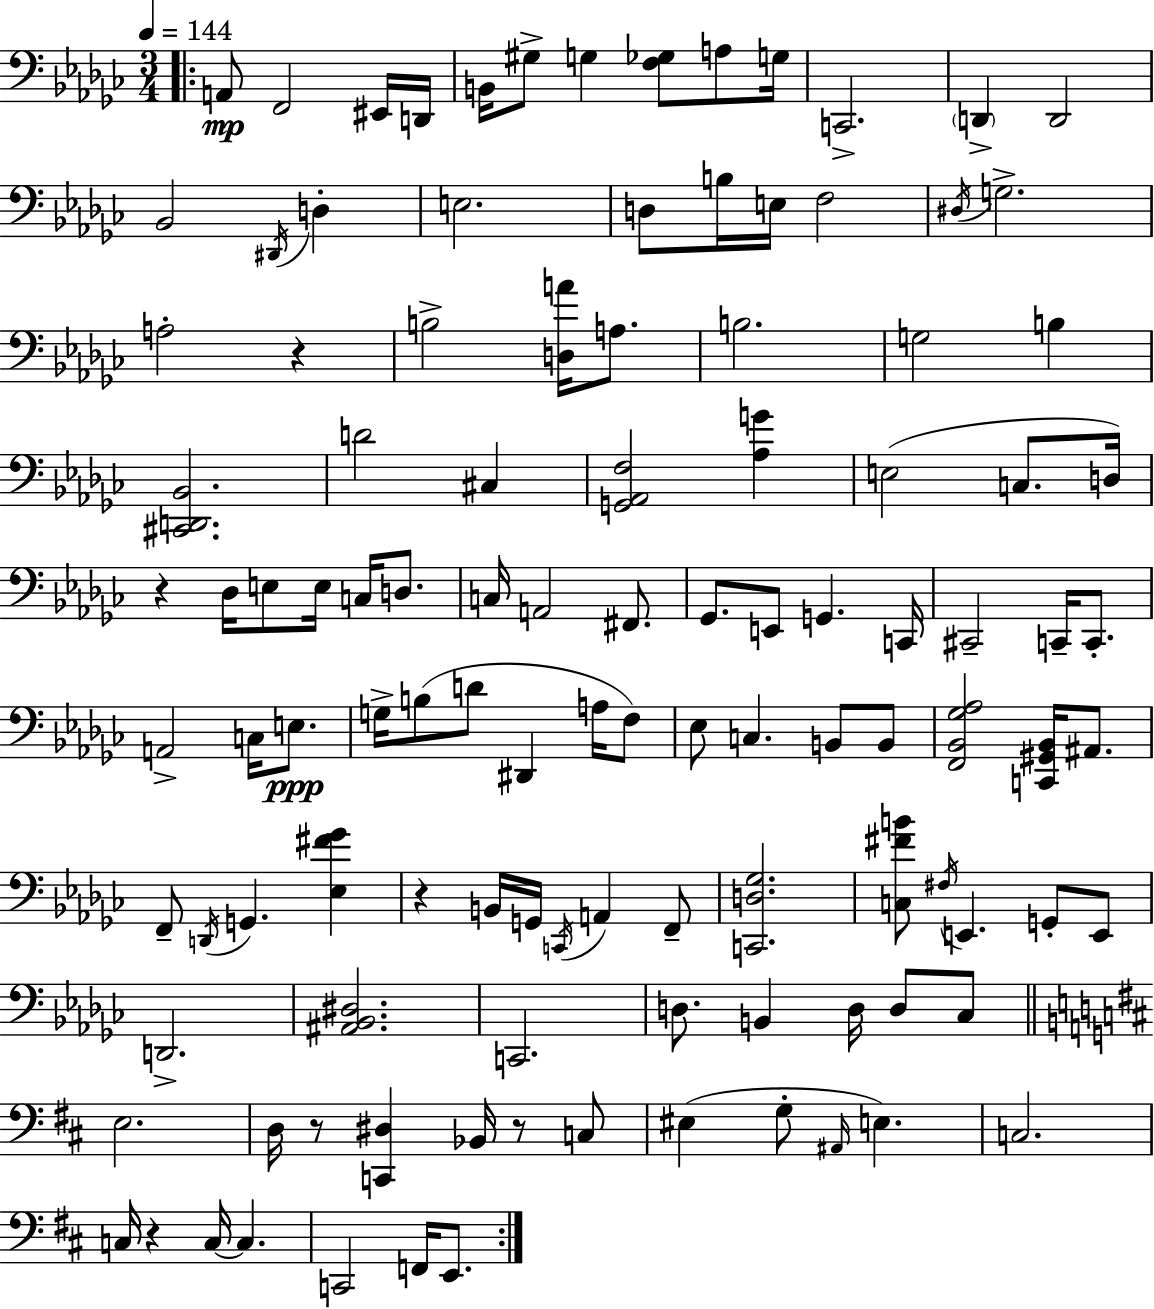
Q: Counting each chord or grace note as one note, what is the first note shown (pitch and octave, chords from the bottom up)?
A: A2